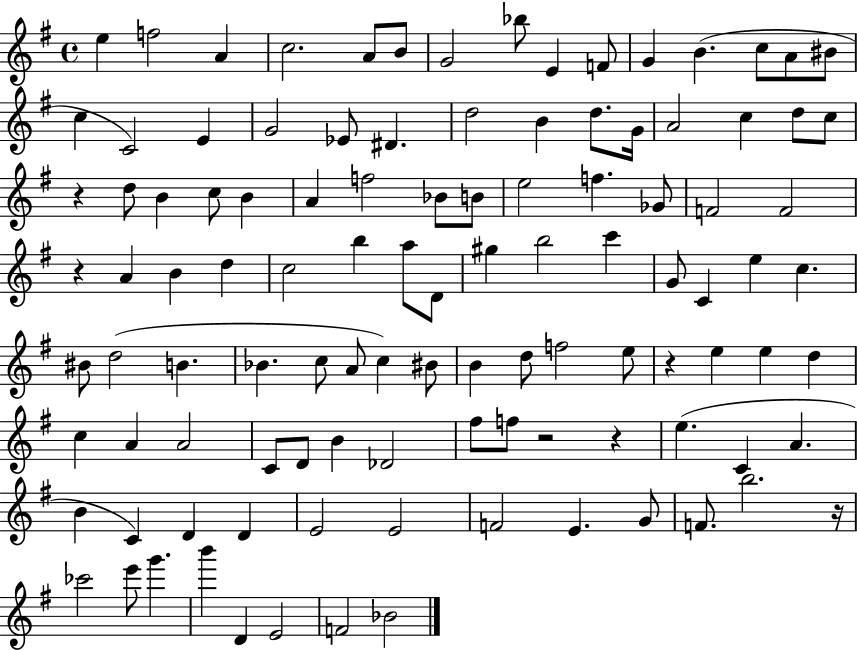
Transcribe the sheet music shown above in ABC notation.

X:1
T:
M:C
L:1/8
K:G
e2 =f4 A2 | c6 A B | G4 _b E2 =F | G2 (B3 c A ^B |
c2 C4) E2 | G4 _E ^D3 | d4 B2 d3/2 G/2 | A4 c2 d c |
z2 d B2 c B2 | A2 =f4 _B =B | e4 =f3 _G | =F4 =F4 |
z2 A2 B2 d2 | c4 b2 a D | ^g2 b4 c'2 | G C2 e2 c3 |
^B (d4 =B3 | _B3 c A c2) ^B | B2 d =f4 e | z2 e2 e2 d2 |
c2 A2 A4 | C D B2 _D4 | f =f z4 z2 | (e3 C2 A3 |
B2 C2) D2 D2 | E4 E4 | =F4 E3 G | =F3/2 b6 z/2 |
_c'4 e' g'3 | b'2 D2 E4 | =F4 _B4 |]